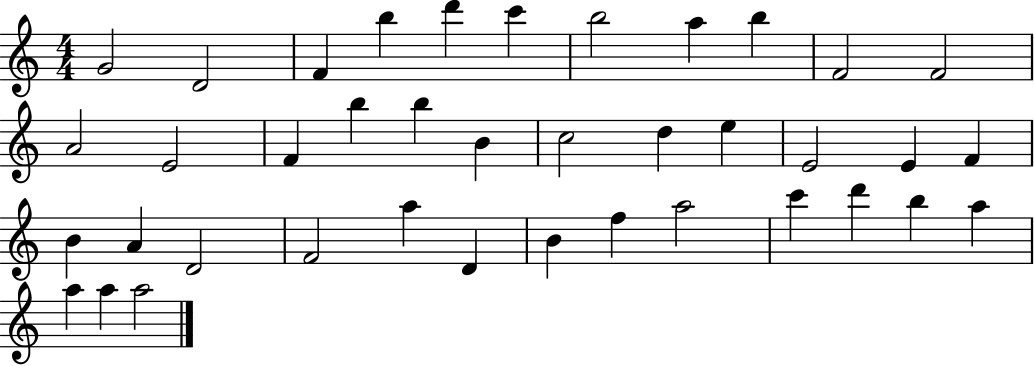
{
  \clef treble
  \numericTimeSignature
  \time 4/4
  \key c \major
  g'2 d'2 | f'4 b''4 d'''4 c'''4 | b''2 a''4 b''4 | f'2 f'2 | \break a'2 e'2 | f'4 b''4 b''4 b'4 | c''2 d''4 e''4 | e'2 e'4 f'4 | \break b'4 a'4 d'2 | f'2 a''4 d'4 | b'4 f''4 a''2 | c'''4 d'''4 b''4 a''4 | \break a''4 a''4 a''2 | \bar "|."
}